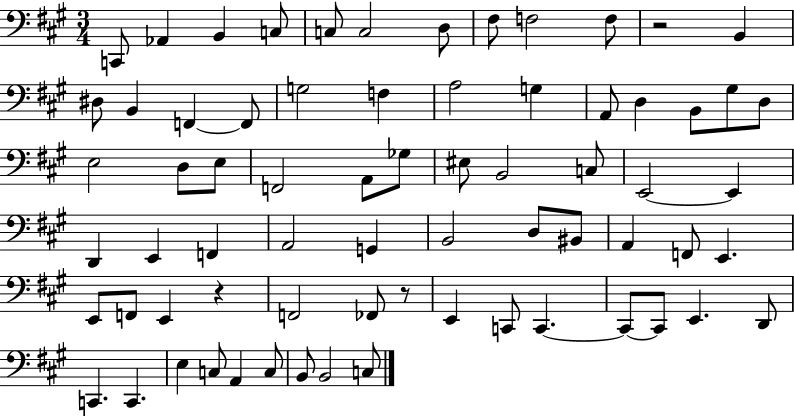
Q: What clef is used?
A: bass